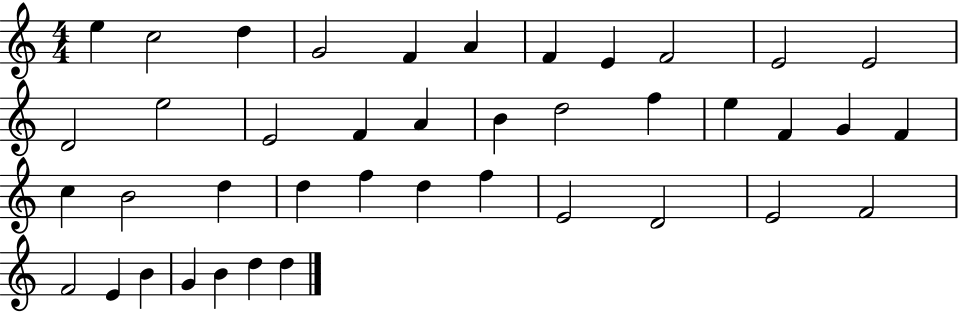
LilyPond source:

{
  \clef treble
  \numericTimeSignature
  \time 4/4
  \key c \major
  e''4 c''2 d''4 | g'2 f'4 a'4 | f'4 e'4 f'2 | e'2 e'2 | \break d'2 e''2 | e'2 f'4 a'4 | b'4 d''2 f''4 | e''4 f'4 g'4 f'4 | \break c''4 b'2 d''4 | d''4 f''4 d''4 f''4 | e'2 d'2 | e'2 f'2 | \break f'2 e'4 b'4 | g'4 b'4 d''4 d''4 | \bar "|."
}